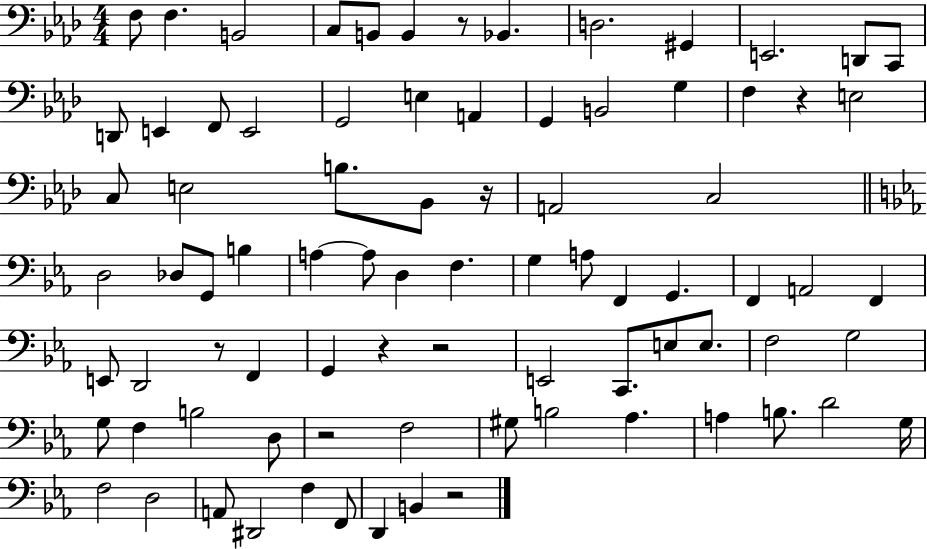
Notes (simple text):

F3/e F3/q. B2/h C3/e B2/e B2/q R/e Bb2/q. D3/h. G#2/q E2/h. D2/e C2/e D2/e E2/q F2/e E2/h G2/h E3/q A2/q G2/q B2/h G3/q F3/q R/q E3/h C3/e E3/h B3/e. Bb2/e R/s A2/h C3/h D3/h Db3/e G2/e B3/q A3/q A3/e D3/q F3/q. G3/q A3/e F2/q G2/q. F2/q A2/h F2/q E2/e D2/h R/e F2/q G2/q R/q R/h E2/h C2/e. E3/e E3/e. F3/h G3/h G3/e F3/q B3/h D3/e R/h F3/h G#3/e B3/h Ab3/q. A3/q B3/e. D4/h G3/s F3/h D3/h A2/e D#2/h F3/q F2/e D2/q B2/q R/h